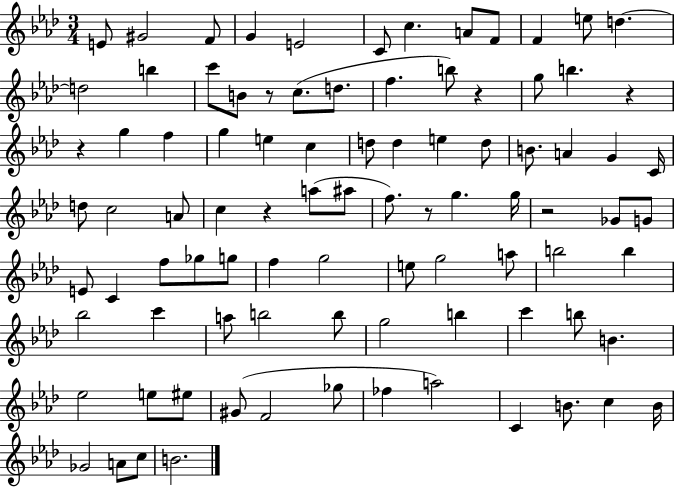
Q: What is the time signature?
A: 3/4